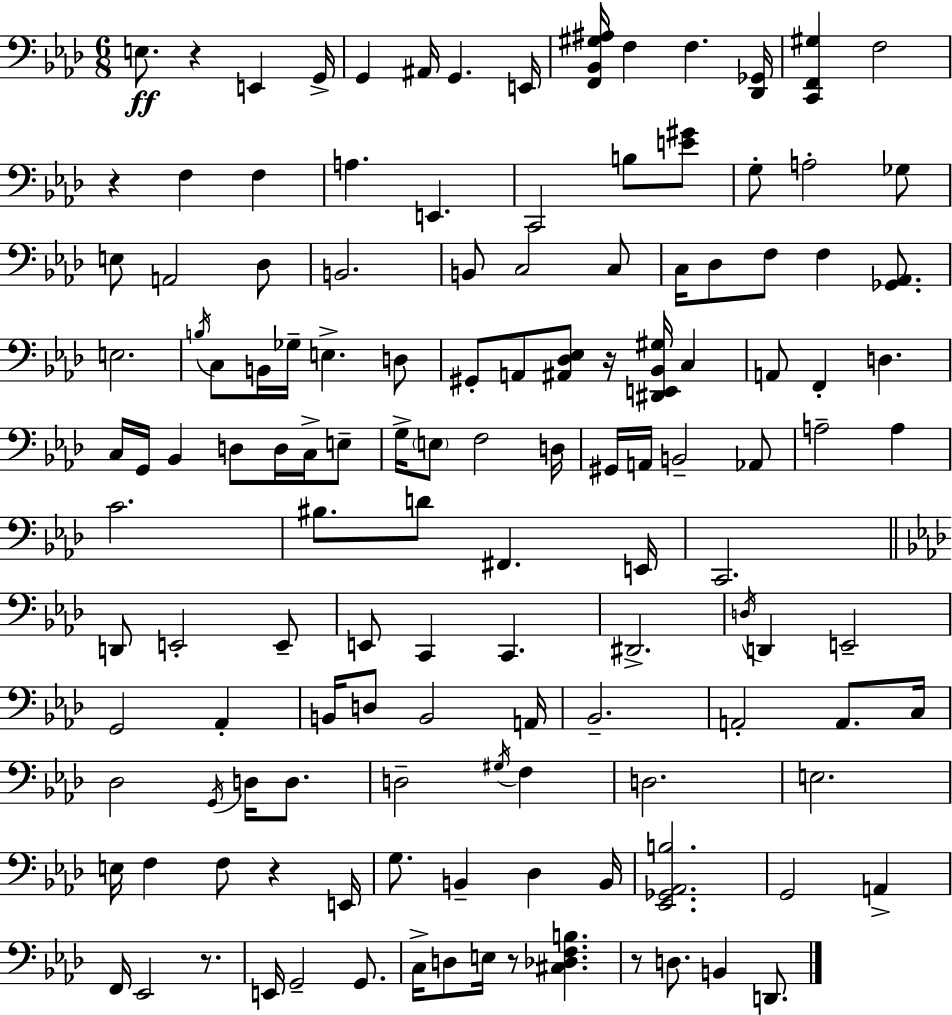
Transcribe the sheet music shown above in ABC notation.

X:1
T:
M:6/8
L:1/8
K:Ab clef=bass
!ff!=E,3/2 z2 =E,,2 !accent!G,,/2 | G,,2 ^A,,/2 G,,3 =E,,/2 | [F,,B,,^G,^A,]/2 F,2 F,3 [D,,_G,,]/2 | [C,,F,,^G,]2 F,4 |
z2 F,2 F,2 | =A,3 =E,,3 | C,,4 =B, [=E^G] | .G, .=A,4 _G, |
=E, =A,,4 D, | =B,,6 | =B,, C,4 C, | C,/2 D, F, F,2 [_G,,A,,]3/2 |
=E,6 | {/=B,/2} C, =B,,/2 !tenuto!_G,/2 !accent!=E,3 =D, | .^G,, =A,, [^A,,D,E,] z/2 [^D,,=E,,B,,^G,]/2 C,2 | =A,, .F,,2 =D,3 |
C,/2 G,,/2 B,,2 =D, =D,/2 !accent!C,/2 !tenuto!=E, | !accent!G,/2 =E, F,4 =D,/2 | ^G,,/2 =A,,/2 !tenuto!=B,,4 _A,, | !tenuto!=A,4 =A,2 |
C6 | ^B,3/2 =D ^F,,3 =E,,/2 | C,,6 ||
K:Fm clef=bass
=D,, .=E,,4 !tenuto!=E,, | =E,, C,,2 C,,3 | !accent!^D,,6 | {/=D,/2} =D,,2 !tenuto!=E,,4 |
G,,4 .A,,2 | =B,,/2 =D, =B,,4 =A,,/2 | !tenuto!B,,6 | .=A,,4 =A,,3/2 C,/2 |
D,4 {/G,,/2} =D,/2 =D,3/2 | !tenuto!=D,4 {/^G,/2} F,2 | =D,6 | =E,6 |
=E,/2 F,2 F, z2 =E,,/2 | G,3/2 !tenuto!=B,,2 D,2 =B,,/2 | [E,,_G,,A,,=B,]6 | G,,4 !accent!=A,,2 |
F,,/2 E,,4 z3/2 | =E,,/2 !tenuto!G,,4 G,,3/2 | !accent!C,/2 =D, =E,/2 z [^C,_D,F,=B,]3 | z =D,3/2 =B,,2 =D,,3/2 |]